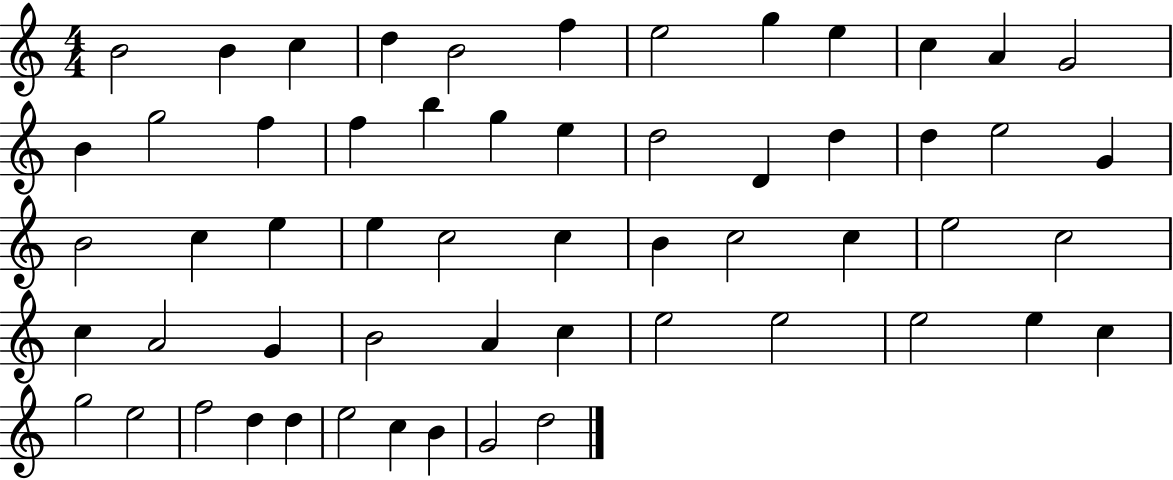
{
  \clef treble
  \numericTimeSignature
  \time 4/4
  \key c \major
  b'2 b'4 c''4 | d''4 b'2 f''4 | e''2 g''4 e''4 | c''4 a'4 g'2 | \break b'4 g''2 f''4 | f''4 b''4 g''4 e''4 | d''2 d'4 d''4 | d''4 e''2 g'4 | \break b'2 c''4 e''4 | e''4 c''2 c''4 | b'4 c''2 c''4 | e''2 c''2 | \break c''4 a'2 g'4 | b'2 a'4 c''4 | e''2 e''2 | e''2 e''4 c''4 | \break g''2 e''2 | f''2 d''4 d''4 | e''2 c''4 b'4 | g'2 d''2 | \break \bar "|."
}